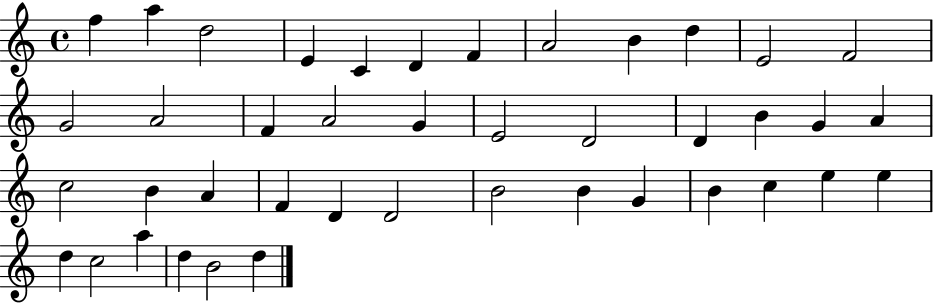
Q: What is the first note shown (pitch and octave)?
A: F5